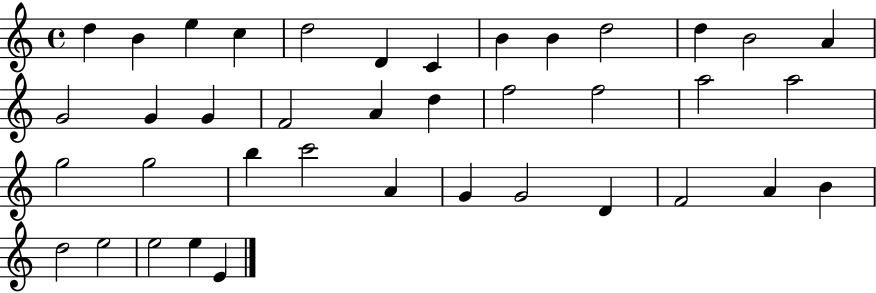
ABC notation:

X:1
T:
M:C
L:1/8
K:C
d2 B2 e2 c2 | d4 D2 C2 | B2 B2 d4 | d2 B4 A2 |
G4 G2 G2 | F4 A2 d2 | f4 f4 | a4 a4 |
g4 g4 | b2 c'4 A2 | G2 G4 D2 | F4 A2 B2 |
d4 e4 | e4 e2 E2 |]